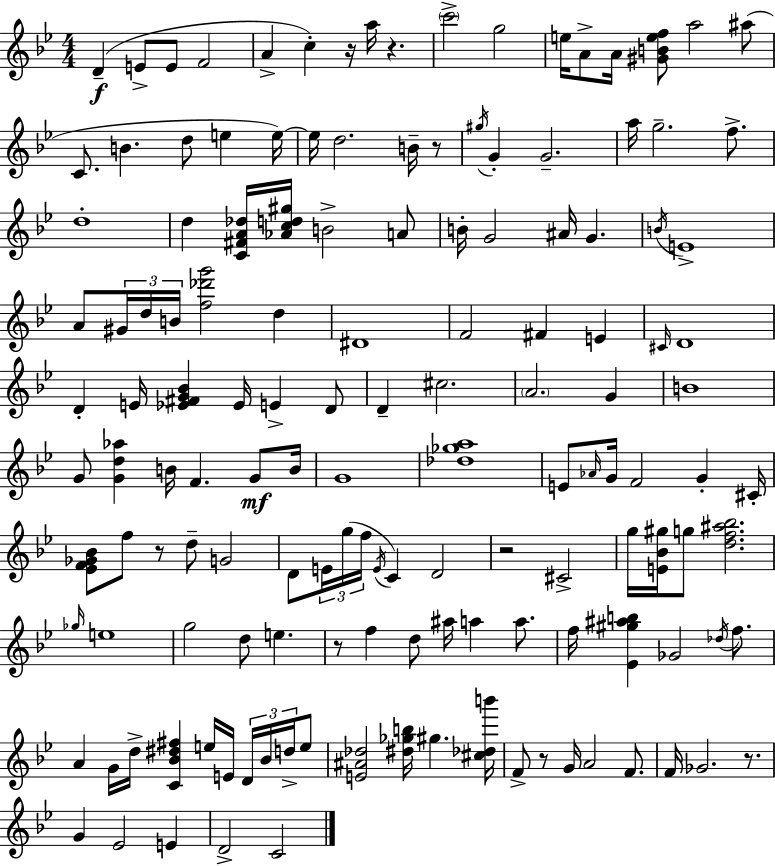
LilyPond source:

{
  \clef treble
  \numericTimeSignature
  \time 4/4
  \key bes \major
  d'4--(\f e'8-> e'8 f'2 | a'4-> c''4-.) r16 a''16 r4. | \parenthesize c'''2-> g''2 | e''16 a'8-> a'16 <gis' b' e'' f''>8 a''2 ais''8( | \break c'8. b'4. d''8 e''4 e''16~) | e''16 d''2. b'16-- r8 | \acciaccatura { gis''16 } g'4-. g'2.-- | a''16 g''2.-- f''8.-> | \break d''1-. | d''4 <c' fis' a' des''>16 <aes' c'' d'' gis''>16 b'2-> a'8 | b'16-. g'2 ais'16 g'4. | \acciaccatura { b'16 } e'1-> | \break a'8 \tuplet 3/2 { gis'16 d''16 b'16 } <f'' des''' g'''>2 d''4 | dis'1 | f'2 fis'4 e'4 | \grace { cis'16 } d'1 | \break d'4-. e'16 <ees' fis' g' bes'>4 ees'16 e'4-> d'8 | d'4-- cis''2. | \parenthesize a'2. g'4 | b'1 | \break g'8 <g' d'' aes''>4 b'16 f'4. g'8\mf b'16 | g'1 | <des'' ges'' a''>1 | e'8 \grace { aes'16 } g'16 f'2 g'4-. cis'16-. | \break <ees' f' ges' bes'>8 f''8 r8 d''8-- g'2 | d'8 \tuplet 3/2 { e'16 g''16( f''16 } \acciaccatura { e'16 }) c'4 d'2 | r2 cis'2-> | g''16 <e' bes' gis''>16 g''8 <d'' f'' ais'' bes''>2. | \break \grace { ges''16 } e''1 | g''2 d''8 e''4. | r8 f''4 d''8 ais''16 a''4 a''8. | f''16 <ees' gis'' ais'' b''>4 ges'2 \acciaccatura { des''16 } f''8. | \break a'4 g'16 d''16-> <c' bes' dis'' fis''>4 e''16 e'16 \tuplet 3/2 { d'16 bes'16 d''16-> } e''8 | <e' ais' des''>2 <dis'' ges'' b''>16 gis''4. <cis'' des'' b'''>16 | f'8-> r8 g'16 a'2 f'8. | f'16 ges'2. r8. | \break g'4 ees'2 e'4 | d'2-> c'2 | \bar "|."
}